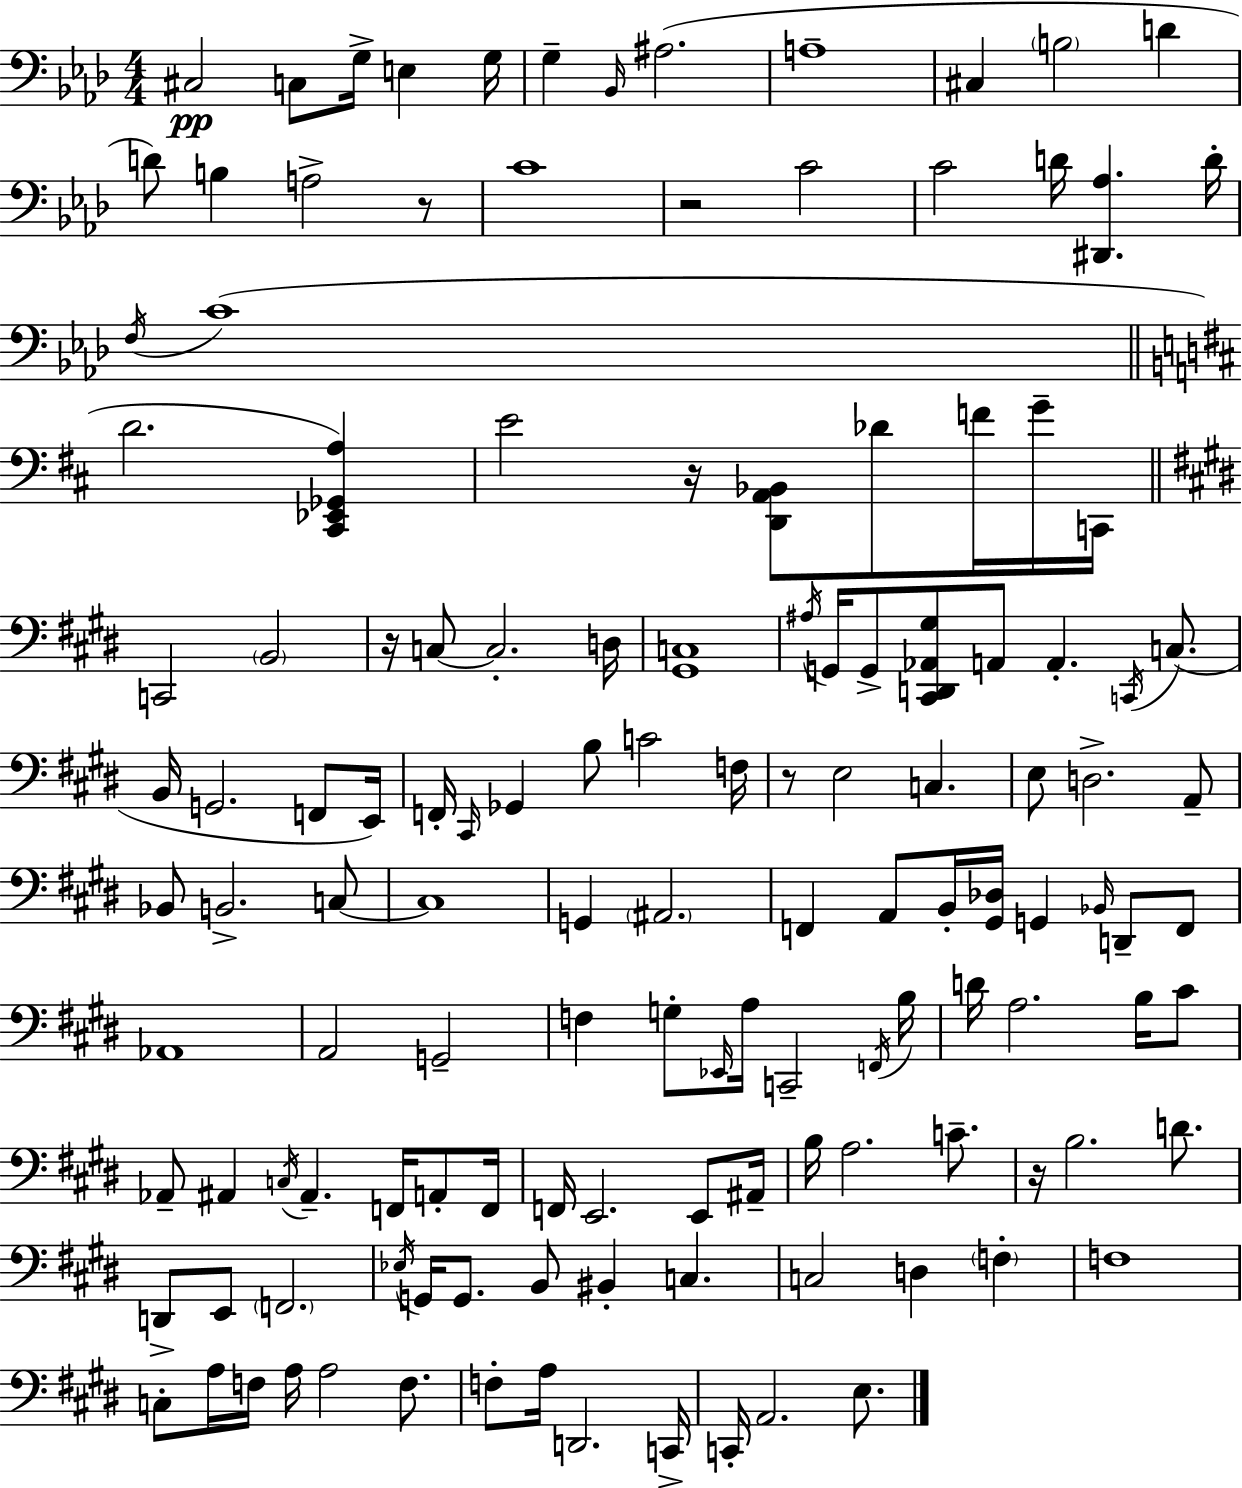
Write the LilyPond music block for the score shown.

{
  \clef bass
  \numericTimeSignature
  \time 4/4
  \key f \minor
  cis2\pp c8 g16-> e4 g16 | g4-- \grace { bes,16 } ais2.( | a1-- | cis4 \parenthesize b2 d'4 | \break d'8) b4 a2-> r8 | c'1 | r2 c'2 | c'2 d'16 <dis, aes>4. d'16-. | \break \acciaccatura { f16 } c'1( | \bar "||" \break \key b \minor d'2. <cis, ees, ges, a>4) | e'2 r16 <d, a, bes,>8 des'8 f'16 g'16-- c,16 | \bar "||" \break \key e \major c,2 \parenthesize b,2 | r16 c8~ c2.-. d16 | <gis, c>1 | \acciaccatura { ais16 } g,16 g,8-> <cis, d, aes, gis>8 a,8 a,4.-. \acciaccatura { c,16 } c8.( | \break b,16 g,2. f,8 e,16) | f,16-. \grace { cis,16 } ges,4 b8 c'2 f16 | r8 e2 c4. | e8 d2.-> a,8-- | \break bes,8 b,2.-> c8~ | c1 | g,4 \parenthesize ais,2. | f,4 a,8 b,16-. <gis, des>16 g,4 \grace { bes,16 } d,8-- f,8 | \break aes,1 | a,2 g,2-- | f4 g8-. \grace { ees,16 } a16 c,2-- \acciaccatura { f,16 } b16 | d'16 a2. b16 cis'8 | \break aes,8-- ais,4 \acciaccatura { c16 } ais,4.-- f,16 a,8-. f,16 | f,16 e,2. e,8 ais,16-- | b16 a2. c'8.-- | r16 b2. d'8. | \break d,8-> e,8 \parenthesize f,2. | \acciaccatura { ees16 } g,16 g,8. b,8 bis,4-. c4. | c2 d4 \parenthesize f4-. | f1 | \break c8-. a16 f16 a16 a2 f8. | f8-. a16 d,2. c,16-> | c,16-. a,2. e8. | \bar "|."
}